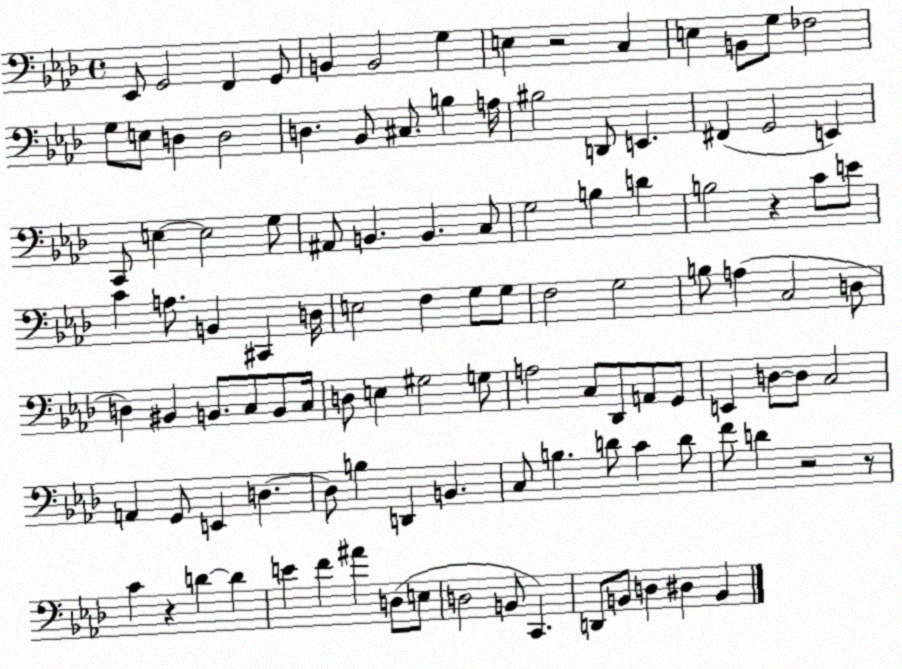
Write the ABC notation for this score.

X:1
T:
M:C
L:1/8
K:Ab clef=bass
E,, G,,4 F,,2 G,, | =B,,2 =B,,4 G,2 | =E,2 z4 C,2 | =E,2 =B,, G, _F,4 |
G, =E, =D,2 =D,4 | =D,3 B,, ^C,3/2 =B,2 =A,/2 | ^B,4 =D,, =E,,3 | (^F,,2 G,,4 =E,,2) |
C,, =E,2- =E,4 G, | ^A,, =B,,3 =B,,3 C, | G,4 =B,2 =D2 | =B,4 z2 C =E |
C2 =A,3/2 =B,,2 ^C,,2 =D,/2 | =E,4 F,2 G, G, | F,4 G,4 | =B, (=A,2 C,4 =D, |
=D,2) ^B,,2 =B,,3/2 C, =B,, C,/2 | =D, =E,2 ^G,4 =G, | =A,4 C, D,, =A,, G,, | =E,,2 =D,- =D, C,4 |
=A,,2 G,, =E,,2 =D,3- | =D, =B,2 =D,,2 =B,,3 | C, =B,3 =D C2 =D | F =D2 z4 z |
C2 z2 =D2- =D2 | =E2 F2 ^A2 (=D, =E, | =D,4 =B,, C,,3) | =D,, =B,, =D,2 ^D,2 =B,,2 |]